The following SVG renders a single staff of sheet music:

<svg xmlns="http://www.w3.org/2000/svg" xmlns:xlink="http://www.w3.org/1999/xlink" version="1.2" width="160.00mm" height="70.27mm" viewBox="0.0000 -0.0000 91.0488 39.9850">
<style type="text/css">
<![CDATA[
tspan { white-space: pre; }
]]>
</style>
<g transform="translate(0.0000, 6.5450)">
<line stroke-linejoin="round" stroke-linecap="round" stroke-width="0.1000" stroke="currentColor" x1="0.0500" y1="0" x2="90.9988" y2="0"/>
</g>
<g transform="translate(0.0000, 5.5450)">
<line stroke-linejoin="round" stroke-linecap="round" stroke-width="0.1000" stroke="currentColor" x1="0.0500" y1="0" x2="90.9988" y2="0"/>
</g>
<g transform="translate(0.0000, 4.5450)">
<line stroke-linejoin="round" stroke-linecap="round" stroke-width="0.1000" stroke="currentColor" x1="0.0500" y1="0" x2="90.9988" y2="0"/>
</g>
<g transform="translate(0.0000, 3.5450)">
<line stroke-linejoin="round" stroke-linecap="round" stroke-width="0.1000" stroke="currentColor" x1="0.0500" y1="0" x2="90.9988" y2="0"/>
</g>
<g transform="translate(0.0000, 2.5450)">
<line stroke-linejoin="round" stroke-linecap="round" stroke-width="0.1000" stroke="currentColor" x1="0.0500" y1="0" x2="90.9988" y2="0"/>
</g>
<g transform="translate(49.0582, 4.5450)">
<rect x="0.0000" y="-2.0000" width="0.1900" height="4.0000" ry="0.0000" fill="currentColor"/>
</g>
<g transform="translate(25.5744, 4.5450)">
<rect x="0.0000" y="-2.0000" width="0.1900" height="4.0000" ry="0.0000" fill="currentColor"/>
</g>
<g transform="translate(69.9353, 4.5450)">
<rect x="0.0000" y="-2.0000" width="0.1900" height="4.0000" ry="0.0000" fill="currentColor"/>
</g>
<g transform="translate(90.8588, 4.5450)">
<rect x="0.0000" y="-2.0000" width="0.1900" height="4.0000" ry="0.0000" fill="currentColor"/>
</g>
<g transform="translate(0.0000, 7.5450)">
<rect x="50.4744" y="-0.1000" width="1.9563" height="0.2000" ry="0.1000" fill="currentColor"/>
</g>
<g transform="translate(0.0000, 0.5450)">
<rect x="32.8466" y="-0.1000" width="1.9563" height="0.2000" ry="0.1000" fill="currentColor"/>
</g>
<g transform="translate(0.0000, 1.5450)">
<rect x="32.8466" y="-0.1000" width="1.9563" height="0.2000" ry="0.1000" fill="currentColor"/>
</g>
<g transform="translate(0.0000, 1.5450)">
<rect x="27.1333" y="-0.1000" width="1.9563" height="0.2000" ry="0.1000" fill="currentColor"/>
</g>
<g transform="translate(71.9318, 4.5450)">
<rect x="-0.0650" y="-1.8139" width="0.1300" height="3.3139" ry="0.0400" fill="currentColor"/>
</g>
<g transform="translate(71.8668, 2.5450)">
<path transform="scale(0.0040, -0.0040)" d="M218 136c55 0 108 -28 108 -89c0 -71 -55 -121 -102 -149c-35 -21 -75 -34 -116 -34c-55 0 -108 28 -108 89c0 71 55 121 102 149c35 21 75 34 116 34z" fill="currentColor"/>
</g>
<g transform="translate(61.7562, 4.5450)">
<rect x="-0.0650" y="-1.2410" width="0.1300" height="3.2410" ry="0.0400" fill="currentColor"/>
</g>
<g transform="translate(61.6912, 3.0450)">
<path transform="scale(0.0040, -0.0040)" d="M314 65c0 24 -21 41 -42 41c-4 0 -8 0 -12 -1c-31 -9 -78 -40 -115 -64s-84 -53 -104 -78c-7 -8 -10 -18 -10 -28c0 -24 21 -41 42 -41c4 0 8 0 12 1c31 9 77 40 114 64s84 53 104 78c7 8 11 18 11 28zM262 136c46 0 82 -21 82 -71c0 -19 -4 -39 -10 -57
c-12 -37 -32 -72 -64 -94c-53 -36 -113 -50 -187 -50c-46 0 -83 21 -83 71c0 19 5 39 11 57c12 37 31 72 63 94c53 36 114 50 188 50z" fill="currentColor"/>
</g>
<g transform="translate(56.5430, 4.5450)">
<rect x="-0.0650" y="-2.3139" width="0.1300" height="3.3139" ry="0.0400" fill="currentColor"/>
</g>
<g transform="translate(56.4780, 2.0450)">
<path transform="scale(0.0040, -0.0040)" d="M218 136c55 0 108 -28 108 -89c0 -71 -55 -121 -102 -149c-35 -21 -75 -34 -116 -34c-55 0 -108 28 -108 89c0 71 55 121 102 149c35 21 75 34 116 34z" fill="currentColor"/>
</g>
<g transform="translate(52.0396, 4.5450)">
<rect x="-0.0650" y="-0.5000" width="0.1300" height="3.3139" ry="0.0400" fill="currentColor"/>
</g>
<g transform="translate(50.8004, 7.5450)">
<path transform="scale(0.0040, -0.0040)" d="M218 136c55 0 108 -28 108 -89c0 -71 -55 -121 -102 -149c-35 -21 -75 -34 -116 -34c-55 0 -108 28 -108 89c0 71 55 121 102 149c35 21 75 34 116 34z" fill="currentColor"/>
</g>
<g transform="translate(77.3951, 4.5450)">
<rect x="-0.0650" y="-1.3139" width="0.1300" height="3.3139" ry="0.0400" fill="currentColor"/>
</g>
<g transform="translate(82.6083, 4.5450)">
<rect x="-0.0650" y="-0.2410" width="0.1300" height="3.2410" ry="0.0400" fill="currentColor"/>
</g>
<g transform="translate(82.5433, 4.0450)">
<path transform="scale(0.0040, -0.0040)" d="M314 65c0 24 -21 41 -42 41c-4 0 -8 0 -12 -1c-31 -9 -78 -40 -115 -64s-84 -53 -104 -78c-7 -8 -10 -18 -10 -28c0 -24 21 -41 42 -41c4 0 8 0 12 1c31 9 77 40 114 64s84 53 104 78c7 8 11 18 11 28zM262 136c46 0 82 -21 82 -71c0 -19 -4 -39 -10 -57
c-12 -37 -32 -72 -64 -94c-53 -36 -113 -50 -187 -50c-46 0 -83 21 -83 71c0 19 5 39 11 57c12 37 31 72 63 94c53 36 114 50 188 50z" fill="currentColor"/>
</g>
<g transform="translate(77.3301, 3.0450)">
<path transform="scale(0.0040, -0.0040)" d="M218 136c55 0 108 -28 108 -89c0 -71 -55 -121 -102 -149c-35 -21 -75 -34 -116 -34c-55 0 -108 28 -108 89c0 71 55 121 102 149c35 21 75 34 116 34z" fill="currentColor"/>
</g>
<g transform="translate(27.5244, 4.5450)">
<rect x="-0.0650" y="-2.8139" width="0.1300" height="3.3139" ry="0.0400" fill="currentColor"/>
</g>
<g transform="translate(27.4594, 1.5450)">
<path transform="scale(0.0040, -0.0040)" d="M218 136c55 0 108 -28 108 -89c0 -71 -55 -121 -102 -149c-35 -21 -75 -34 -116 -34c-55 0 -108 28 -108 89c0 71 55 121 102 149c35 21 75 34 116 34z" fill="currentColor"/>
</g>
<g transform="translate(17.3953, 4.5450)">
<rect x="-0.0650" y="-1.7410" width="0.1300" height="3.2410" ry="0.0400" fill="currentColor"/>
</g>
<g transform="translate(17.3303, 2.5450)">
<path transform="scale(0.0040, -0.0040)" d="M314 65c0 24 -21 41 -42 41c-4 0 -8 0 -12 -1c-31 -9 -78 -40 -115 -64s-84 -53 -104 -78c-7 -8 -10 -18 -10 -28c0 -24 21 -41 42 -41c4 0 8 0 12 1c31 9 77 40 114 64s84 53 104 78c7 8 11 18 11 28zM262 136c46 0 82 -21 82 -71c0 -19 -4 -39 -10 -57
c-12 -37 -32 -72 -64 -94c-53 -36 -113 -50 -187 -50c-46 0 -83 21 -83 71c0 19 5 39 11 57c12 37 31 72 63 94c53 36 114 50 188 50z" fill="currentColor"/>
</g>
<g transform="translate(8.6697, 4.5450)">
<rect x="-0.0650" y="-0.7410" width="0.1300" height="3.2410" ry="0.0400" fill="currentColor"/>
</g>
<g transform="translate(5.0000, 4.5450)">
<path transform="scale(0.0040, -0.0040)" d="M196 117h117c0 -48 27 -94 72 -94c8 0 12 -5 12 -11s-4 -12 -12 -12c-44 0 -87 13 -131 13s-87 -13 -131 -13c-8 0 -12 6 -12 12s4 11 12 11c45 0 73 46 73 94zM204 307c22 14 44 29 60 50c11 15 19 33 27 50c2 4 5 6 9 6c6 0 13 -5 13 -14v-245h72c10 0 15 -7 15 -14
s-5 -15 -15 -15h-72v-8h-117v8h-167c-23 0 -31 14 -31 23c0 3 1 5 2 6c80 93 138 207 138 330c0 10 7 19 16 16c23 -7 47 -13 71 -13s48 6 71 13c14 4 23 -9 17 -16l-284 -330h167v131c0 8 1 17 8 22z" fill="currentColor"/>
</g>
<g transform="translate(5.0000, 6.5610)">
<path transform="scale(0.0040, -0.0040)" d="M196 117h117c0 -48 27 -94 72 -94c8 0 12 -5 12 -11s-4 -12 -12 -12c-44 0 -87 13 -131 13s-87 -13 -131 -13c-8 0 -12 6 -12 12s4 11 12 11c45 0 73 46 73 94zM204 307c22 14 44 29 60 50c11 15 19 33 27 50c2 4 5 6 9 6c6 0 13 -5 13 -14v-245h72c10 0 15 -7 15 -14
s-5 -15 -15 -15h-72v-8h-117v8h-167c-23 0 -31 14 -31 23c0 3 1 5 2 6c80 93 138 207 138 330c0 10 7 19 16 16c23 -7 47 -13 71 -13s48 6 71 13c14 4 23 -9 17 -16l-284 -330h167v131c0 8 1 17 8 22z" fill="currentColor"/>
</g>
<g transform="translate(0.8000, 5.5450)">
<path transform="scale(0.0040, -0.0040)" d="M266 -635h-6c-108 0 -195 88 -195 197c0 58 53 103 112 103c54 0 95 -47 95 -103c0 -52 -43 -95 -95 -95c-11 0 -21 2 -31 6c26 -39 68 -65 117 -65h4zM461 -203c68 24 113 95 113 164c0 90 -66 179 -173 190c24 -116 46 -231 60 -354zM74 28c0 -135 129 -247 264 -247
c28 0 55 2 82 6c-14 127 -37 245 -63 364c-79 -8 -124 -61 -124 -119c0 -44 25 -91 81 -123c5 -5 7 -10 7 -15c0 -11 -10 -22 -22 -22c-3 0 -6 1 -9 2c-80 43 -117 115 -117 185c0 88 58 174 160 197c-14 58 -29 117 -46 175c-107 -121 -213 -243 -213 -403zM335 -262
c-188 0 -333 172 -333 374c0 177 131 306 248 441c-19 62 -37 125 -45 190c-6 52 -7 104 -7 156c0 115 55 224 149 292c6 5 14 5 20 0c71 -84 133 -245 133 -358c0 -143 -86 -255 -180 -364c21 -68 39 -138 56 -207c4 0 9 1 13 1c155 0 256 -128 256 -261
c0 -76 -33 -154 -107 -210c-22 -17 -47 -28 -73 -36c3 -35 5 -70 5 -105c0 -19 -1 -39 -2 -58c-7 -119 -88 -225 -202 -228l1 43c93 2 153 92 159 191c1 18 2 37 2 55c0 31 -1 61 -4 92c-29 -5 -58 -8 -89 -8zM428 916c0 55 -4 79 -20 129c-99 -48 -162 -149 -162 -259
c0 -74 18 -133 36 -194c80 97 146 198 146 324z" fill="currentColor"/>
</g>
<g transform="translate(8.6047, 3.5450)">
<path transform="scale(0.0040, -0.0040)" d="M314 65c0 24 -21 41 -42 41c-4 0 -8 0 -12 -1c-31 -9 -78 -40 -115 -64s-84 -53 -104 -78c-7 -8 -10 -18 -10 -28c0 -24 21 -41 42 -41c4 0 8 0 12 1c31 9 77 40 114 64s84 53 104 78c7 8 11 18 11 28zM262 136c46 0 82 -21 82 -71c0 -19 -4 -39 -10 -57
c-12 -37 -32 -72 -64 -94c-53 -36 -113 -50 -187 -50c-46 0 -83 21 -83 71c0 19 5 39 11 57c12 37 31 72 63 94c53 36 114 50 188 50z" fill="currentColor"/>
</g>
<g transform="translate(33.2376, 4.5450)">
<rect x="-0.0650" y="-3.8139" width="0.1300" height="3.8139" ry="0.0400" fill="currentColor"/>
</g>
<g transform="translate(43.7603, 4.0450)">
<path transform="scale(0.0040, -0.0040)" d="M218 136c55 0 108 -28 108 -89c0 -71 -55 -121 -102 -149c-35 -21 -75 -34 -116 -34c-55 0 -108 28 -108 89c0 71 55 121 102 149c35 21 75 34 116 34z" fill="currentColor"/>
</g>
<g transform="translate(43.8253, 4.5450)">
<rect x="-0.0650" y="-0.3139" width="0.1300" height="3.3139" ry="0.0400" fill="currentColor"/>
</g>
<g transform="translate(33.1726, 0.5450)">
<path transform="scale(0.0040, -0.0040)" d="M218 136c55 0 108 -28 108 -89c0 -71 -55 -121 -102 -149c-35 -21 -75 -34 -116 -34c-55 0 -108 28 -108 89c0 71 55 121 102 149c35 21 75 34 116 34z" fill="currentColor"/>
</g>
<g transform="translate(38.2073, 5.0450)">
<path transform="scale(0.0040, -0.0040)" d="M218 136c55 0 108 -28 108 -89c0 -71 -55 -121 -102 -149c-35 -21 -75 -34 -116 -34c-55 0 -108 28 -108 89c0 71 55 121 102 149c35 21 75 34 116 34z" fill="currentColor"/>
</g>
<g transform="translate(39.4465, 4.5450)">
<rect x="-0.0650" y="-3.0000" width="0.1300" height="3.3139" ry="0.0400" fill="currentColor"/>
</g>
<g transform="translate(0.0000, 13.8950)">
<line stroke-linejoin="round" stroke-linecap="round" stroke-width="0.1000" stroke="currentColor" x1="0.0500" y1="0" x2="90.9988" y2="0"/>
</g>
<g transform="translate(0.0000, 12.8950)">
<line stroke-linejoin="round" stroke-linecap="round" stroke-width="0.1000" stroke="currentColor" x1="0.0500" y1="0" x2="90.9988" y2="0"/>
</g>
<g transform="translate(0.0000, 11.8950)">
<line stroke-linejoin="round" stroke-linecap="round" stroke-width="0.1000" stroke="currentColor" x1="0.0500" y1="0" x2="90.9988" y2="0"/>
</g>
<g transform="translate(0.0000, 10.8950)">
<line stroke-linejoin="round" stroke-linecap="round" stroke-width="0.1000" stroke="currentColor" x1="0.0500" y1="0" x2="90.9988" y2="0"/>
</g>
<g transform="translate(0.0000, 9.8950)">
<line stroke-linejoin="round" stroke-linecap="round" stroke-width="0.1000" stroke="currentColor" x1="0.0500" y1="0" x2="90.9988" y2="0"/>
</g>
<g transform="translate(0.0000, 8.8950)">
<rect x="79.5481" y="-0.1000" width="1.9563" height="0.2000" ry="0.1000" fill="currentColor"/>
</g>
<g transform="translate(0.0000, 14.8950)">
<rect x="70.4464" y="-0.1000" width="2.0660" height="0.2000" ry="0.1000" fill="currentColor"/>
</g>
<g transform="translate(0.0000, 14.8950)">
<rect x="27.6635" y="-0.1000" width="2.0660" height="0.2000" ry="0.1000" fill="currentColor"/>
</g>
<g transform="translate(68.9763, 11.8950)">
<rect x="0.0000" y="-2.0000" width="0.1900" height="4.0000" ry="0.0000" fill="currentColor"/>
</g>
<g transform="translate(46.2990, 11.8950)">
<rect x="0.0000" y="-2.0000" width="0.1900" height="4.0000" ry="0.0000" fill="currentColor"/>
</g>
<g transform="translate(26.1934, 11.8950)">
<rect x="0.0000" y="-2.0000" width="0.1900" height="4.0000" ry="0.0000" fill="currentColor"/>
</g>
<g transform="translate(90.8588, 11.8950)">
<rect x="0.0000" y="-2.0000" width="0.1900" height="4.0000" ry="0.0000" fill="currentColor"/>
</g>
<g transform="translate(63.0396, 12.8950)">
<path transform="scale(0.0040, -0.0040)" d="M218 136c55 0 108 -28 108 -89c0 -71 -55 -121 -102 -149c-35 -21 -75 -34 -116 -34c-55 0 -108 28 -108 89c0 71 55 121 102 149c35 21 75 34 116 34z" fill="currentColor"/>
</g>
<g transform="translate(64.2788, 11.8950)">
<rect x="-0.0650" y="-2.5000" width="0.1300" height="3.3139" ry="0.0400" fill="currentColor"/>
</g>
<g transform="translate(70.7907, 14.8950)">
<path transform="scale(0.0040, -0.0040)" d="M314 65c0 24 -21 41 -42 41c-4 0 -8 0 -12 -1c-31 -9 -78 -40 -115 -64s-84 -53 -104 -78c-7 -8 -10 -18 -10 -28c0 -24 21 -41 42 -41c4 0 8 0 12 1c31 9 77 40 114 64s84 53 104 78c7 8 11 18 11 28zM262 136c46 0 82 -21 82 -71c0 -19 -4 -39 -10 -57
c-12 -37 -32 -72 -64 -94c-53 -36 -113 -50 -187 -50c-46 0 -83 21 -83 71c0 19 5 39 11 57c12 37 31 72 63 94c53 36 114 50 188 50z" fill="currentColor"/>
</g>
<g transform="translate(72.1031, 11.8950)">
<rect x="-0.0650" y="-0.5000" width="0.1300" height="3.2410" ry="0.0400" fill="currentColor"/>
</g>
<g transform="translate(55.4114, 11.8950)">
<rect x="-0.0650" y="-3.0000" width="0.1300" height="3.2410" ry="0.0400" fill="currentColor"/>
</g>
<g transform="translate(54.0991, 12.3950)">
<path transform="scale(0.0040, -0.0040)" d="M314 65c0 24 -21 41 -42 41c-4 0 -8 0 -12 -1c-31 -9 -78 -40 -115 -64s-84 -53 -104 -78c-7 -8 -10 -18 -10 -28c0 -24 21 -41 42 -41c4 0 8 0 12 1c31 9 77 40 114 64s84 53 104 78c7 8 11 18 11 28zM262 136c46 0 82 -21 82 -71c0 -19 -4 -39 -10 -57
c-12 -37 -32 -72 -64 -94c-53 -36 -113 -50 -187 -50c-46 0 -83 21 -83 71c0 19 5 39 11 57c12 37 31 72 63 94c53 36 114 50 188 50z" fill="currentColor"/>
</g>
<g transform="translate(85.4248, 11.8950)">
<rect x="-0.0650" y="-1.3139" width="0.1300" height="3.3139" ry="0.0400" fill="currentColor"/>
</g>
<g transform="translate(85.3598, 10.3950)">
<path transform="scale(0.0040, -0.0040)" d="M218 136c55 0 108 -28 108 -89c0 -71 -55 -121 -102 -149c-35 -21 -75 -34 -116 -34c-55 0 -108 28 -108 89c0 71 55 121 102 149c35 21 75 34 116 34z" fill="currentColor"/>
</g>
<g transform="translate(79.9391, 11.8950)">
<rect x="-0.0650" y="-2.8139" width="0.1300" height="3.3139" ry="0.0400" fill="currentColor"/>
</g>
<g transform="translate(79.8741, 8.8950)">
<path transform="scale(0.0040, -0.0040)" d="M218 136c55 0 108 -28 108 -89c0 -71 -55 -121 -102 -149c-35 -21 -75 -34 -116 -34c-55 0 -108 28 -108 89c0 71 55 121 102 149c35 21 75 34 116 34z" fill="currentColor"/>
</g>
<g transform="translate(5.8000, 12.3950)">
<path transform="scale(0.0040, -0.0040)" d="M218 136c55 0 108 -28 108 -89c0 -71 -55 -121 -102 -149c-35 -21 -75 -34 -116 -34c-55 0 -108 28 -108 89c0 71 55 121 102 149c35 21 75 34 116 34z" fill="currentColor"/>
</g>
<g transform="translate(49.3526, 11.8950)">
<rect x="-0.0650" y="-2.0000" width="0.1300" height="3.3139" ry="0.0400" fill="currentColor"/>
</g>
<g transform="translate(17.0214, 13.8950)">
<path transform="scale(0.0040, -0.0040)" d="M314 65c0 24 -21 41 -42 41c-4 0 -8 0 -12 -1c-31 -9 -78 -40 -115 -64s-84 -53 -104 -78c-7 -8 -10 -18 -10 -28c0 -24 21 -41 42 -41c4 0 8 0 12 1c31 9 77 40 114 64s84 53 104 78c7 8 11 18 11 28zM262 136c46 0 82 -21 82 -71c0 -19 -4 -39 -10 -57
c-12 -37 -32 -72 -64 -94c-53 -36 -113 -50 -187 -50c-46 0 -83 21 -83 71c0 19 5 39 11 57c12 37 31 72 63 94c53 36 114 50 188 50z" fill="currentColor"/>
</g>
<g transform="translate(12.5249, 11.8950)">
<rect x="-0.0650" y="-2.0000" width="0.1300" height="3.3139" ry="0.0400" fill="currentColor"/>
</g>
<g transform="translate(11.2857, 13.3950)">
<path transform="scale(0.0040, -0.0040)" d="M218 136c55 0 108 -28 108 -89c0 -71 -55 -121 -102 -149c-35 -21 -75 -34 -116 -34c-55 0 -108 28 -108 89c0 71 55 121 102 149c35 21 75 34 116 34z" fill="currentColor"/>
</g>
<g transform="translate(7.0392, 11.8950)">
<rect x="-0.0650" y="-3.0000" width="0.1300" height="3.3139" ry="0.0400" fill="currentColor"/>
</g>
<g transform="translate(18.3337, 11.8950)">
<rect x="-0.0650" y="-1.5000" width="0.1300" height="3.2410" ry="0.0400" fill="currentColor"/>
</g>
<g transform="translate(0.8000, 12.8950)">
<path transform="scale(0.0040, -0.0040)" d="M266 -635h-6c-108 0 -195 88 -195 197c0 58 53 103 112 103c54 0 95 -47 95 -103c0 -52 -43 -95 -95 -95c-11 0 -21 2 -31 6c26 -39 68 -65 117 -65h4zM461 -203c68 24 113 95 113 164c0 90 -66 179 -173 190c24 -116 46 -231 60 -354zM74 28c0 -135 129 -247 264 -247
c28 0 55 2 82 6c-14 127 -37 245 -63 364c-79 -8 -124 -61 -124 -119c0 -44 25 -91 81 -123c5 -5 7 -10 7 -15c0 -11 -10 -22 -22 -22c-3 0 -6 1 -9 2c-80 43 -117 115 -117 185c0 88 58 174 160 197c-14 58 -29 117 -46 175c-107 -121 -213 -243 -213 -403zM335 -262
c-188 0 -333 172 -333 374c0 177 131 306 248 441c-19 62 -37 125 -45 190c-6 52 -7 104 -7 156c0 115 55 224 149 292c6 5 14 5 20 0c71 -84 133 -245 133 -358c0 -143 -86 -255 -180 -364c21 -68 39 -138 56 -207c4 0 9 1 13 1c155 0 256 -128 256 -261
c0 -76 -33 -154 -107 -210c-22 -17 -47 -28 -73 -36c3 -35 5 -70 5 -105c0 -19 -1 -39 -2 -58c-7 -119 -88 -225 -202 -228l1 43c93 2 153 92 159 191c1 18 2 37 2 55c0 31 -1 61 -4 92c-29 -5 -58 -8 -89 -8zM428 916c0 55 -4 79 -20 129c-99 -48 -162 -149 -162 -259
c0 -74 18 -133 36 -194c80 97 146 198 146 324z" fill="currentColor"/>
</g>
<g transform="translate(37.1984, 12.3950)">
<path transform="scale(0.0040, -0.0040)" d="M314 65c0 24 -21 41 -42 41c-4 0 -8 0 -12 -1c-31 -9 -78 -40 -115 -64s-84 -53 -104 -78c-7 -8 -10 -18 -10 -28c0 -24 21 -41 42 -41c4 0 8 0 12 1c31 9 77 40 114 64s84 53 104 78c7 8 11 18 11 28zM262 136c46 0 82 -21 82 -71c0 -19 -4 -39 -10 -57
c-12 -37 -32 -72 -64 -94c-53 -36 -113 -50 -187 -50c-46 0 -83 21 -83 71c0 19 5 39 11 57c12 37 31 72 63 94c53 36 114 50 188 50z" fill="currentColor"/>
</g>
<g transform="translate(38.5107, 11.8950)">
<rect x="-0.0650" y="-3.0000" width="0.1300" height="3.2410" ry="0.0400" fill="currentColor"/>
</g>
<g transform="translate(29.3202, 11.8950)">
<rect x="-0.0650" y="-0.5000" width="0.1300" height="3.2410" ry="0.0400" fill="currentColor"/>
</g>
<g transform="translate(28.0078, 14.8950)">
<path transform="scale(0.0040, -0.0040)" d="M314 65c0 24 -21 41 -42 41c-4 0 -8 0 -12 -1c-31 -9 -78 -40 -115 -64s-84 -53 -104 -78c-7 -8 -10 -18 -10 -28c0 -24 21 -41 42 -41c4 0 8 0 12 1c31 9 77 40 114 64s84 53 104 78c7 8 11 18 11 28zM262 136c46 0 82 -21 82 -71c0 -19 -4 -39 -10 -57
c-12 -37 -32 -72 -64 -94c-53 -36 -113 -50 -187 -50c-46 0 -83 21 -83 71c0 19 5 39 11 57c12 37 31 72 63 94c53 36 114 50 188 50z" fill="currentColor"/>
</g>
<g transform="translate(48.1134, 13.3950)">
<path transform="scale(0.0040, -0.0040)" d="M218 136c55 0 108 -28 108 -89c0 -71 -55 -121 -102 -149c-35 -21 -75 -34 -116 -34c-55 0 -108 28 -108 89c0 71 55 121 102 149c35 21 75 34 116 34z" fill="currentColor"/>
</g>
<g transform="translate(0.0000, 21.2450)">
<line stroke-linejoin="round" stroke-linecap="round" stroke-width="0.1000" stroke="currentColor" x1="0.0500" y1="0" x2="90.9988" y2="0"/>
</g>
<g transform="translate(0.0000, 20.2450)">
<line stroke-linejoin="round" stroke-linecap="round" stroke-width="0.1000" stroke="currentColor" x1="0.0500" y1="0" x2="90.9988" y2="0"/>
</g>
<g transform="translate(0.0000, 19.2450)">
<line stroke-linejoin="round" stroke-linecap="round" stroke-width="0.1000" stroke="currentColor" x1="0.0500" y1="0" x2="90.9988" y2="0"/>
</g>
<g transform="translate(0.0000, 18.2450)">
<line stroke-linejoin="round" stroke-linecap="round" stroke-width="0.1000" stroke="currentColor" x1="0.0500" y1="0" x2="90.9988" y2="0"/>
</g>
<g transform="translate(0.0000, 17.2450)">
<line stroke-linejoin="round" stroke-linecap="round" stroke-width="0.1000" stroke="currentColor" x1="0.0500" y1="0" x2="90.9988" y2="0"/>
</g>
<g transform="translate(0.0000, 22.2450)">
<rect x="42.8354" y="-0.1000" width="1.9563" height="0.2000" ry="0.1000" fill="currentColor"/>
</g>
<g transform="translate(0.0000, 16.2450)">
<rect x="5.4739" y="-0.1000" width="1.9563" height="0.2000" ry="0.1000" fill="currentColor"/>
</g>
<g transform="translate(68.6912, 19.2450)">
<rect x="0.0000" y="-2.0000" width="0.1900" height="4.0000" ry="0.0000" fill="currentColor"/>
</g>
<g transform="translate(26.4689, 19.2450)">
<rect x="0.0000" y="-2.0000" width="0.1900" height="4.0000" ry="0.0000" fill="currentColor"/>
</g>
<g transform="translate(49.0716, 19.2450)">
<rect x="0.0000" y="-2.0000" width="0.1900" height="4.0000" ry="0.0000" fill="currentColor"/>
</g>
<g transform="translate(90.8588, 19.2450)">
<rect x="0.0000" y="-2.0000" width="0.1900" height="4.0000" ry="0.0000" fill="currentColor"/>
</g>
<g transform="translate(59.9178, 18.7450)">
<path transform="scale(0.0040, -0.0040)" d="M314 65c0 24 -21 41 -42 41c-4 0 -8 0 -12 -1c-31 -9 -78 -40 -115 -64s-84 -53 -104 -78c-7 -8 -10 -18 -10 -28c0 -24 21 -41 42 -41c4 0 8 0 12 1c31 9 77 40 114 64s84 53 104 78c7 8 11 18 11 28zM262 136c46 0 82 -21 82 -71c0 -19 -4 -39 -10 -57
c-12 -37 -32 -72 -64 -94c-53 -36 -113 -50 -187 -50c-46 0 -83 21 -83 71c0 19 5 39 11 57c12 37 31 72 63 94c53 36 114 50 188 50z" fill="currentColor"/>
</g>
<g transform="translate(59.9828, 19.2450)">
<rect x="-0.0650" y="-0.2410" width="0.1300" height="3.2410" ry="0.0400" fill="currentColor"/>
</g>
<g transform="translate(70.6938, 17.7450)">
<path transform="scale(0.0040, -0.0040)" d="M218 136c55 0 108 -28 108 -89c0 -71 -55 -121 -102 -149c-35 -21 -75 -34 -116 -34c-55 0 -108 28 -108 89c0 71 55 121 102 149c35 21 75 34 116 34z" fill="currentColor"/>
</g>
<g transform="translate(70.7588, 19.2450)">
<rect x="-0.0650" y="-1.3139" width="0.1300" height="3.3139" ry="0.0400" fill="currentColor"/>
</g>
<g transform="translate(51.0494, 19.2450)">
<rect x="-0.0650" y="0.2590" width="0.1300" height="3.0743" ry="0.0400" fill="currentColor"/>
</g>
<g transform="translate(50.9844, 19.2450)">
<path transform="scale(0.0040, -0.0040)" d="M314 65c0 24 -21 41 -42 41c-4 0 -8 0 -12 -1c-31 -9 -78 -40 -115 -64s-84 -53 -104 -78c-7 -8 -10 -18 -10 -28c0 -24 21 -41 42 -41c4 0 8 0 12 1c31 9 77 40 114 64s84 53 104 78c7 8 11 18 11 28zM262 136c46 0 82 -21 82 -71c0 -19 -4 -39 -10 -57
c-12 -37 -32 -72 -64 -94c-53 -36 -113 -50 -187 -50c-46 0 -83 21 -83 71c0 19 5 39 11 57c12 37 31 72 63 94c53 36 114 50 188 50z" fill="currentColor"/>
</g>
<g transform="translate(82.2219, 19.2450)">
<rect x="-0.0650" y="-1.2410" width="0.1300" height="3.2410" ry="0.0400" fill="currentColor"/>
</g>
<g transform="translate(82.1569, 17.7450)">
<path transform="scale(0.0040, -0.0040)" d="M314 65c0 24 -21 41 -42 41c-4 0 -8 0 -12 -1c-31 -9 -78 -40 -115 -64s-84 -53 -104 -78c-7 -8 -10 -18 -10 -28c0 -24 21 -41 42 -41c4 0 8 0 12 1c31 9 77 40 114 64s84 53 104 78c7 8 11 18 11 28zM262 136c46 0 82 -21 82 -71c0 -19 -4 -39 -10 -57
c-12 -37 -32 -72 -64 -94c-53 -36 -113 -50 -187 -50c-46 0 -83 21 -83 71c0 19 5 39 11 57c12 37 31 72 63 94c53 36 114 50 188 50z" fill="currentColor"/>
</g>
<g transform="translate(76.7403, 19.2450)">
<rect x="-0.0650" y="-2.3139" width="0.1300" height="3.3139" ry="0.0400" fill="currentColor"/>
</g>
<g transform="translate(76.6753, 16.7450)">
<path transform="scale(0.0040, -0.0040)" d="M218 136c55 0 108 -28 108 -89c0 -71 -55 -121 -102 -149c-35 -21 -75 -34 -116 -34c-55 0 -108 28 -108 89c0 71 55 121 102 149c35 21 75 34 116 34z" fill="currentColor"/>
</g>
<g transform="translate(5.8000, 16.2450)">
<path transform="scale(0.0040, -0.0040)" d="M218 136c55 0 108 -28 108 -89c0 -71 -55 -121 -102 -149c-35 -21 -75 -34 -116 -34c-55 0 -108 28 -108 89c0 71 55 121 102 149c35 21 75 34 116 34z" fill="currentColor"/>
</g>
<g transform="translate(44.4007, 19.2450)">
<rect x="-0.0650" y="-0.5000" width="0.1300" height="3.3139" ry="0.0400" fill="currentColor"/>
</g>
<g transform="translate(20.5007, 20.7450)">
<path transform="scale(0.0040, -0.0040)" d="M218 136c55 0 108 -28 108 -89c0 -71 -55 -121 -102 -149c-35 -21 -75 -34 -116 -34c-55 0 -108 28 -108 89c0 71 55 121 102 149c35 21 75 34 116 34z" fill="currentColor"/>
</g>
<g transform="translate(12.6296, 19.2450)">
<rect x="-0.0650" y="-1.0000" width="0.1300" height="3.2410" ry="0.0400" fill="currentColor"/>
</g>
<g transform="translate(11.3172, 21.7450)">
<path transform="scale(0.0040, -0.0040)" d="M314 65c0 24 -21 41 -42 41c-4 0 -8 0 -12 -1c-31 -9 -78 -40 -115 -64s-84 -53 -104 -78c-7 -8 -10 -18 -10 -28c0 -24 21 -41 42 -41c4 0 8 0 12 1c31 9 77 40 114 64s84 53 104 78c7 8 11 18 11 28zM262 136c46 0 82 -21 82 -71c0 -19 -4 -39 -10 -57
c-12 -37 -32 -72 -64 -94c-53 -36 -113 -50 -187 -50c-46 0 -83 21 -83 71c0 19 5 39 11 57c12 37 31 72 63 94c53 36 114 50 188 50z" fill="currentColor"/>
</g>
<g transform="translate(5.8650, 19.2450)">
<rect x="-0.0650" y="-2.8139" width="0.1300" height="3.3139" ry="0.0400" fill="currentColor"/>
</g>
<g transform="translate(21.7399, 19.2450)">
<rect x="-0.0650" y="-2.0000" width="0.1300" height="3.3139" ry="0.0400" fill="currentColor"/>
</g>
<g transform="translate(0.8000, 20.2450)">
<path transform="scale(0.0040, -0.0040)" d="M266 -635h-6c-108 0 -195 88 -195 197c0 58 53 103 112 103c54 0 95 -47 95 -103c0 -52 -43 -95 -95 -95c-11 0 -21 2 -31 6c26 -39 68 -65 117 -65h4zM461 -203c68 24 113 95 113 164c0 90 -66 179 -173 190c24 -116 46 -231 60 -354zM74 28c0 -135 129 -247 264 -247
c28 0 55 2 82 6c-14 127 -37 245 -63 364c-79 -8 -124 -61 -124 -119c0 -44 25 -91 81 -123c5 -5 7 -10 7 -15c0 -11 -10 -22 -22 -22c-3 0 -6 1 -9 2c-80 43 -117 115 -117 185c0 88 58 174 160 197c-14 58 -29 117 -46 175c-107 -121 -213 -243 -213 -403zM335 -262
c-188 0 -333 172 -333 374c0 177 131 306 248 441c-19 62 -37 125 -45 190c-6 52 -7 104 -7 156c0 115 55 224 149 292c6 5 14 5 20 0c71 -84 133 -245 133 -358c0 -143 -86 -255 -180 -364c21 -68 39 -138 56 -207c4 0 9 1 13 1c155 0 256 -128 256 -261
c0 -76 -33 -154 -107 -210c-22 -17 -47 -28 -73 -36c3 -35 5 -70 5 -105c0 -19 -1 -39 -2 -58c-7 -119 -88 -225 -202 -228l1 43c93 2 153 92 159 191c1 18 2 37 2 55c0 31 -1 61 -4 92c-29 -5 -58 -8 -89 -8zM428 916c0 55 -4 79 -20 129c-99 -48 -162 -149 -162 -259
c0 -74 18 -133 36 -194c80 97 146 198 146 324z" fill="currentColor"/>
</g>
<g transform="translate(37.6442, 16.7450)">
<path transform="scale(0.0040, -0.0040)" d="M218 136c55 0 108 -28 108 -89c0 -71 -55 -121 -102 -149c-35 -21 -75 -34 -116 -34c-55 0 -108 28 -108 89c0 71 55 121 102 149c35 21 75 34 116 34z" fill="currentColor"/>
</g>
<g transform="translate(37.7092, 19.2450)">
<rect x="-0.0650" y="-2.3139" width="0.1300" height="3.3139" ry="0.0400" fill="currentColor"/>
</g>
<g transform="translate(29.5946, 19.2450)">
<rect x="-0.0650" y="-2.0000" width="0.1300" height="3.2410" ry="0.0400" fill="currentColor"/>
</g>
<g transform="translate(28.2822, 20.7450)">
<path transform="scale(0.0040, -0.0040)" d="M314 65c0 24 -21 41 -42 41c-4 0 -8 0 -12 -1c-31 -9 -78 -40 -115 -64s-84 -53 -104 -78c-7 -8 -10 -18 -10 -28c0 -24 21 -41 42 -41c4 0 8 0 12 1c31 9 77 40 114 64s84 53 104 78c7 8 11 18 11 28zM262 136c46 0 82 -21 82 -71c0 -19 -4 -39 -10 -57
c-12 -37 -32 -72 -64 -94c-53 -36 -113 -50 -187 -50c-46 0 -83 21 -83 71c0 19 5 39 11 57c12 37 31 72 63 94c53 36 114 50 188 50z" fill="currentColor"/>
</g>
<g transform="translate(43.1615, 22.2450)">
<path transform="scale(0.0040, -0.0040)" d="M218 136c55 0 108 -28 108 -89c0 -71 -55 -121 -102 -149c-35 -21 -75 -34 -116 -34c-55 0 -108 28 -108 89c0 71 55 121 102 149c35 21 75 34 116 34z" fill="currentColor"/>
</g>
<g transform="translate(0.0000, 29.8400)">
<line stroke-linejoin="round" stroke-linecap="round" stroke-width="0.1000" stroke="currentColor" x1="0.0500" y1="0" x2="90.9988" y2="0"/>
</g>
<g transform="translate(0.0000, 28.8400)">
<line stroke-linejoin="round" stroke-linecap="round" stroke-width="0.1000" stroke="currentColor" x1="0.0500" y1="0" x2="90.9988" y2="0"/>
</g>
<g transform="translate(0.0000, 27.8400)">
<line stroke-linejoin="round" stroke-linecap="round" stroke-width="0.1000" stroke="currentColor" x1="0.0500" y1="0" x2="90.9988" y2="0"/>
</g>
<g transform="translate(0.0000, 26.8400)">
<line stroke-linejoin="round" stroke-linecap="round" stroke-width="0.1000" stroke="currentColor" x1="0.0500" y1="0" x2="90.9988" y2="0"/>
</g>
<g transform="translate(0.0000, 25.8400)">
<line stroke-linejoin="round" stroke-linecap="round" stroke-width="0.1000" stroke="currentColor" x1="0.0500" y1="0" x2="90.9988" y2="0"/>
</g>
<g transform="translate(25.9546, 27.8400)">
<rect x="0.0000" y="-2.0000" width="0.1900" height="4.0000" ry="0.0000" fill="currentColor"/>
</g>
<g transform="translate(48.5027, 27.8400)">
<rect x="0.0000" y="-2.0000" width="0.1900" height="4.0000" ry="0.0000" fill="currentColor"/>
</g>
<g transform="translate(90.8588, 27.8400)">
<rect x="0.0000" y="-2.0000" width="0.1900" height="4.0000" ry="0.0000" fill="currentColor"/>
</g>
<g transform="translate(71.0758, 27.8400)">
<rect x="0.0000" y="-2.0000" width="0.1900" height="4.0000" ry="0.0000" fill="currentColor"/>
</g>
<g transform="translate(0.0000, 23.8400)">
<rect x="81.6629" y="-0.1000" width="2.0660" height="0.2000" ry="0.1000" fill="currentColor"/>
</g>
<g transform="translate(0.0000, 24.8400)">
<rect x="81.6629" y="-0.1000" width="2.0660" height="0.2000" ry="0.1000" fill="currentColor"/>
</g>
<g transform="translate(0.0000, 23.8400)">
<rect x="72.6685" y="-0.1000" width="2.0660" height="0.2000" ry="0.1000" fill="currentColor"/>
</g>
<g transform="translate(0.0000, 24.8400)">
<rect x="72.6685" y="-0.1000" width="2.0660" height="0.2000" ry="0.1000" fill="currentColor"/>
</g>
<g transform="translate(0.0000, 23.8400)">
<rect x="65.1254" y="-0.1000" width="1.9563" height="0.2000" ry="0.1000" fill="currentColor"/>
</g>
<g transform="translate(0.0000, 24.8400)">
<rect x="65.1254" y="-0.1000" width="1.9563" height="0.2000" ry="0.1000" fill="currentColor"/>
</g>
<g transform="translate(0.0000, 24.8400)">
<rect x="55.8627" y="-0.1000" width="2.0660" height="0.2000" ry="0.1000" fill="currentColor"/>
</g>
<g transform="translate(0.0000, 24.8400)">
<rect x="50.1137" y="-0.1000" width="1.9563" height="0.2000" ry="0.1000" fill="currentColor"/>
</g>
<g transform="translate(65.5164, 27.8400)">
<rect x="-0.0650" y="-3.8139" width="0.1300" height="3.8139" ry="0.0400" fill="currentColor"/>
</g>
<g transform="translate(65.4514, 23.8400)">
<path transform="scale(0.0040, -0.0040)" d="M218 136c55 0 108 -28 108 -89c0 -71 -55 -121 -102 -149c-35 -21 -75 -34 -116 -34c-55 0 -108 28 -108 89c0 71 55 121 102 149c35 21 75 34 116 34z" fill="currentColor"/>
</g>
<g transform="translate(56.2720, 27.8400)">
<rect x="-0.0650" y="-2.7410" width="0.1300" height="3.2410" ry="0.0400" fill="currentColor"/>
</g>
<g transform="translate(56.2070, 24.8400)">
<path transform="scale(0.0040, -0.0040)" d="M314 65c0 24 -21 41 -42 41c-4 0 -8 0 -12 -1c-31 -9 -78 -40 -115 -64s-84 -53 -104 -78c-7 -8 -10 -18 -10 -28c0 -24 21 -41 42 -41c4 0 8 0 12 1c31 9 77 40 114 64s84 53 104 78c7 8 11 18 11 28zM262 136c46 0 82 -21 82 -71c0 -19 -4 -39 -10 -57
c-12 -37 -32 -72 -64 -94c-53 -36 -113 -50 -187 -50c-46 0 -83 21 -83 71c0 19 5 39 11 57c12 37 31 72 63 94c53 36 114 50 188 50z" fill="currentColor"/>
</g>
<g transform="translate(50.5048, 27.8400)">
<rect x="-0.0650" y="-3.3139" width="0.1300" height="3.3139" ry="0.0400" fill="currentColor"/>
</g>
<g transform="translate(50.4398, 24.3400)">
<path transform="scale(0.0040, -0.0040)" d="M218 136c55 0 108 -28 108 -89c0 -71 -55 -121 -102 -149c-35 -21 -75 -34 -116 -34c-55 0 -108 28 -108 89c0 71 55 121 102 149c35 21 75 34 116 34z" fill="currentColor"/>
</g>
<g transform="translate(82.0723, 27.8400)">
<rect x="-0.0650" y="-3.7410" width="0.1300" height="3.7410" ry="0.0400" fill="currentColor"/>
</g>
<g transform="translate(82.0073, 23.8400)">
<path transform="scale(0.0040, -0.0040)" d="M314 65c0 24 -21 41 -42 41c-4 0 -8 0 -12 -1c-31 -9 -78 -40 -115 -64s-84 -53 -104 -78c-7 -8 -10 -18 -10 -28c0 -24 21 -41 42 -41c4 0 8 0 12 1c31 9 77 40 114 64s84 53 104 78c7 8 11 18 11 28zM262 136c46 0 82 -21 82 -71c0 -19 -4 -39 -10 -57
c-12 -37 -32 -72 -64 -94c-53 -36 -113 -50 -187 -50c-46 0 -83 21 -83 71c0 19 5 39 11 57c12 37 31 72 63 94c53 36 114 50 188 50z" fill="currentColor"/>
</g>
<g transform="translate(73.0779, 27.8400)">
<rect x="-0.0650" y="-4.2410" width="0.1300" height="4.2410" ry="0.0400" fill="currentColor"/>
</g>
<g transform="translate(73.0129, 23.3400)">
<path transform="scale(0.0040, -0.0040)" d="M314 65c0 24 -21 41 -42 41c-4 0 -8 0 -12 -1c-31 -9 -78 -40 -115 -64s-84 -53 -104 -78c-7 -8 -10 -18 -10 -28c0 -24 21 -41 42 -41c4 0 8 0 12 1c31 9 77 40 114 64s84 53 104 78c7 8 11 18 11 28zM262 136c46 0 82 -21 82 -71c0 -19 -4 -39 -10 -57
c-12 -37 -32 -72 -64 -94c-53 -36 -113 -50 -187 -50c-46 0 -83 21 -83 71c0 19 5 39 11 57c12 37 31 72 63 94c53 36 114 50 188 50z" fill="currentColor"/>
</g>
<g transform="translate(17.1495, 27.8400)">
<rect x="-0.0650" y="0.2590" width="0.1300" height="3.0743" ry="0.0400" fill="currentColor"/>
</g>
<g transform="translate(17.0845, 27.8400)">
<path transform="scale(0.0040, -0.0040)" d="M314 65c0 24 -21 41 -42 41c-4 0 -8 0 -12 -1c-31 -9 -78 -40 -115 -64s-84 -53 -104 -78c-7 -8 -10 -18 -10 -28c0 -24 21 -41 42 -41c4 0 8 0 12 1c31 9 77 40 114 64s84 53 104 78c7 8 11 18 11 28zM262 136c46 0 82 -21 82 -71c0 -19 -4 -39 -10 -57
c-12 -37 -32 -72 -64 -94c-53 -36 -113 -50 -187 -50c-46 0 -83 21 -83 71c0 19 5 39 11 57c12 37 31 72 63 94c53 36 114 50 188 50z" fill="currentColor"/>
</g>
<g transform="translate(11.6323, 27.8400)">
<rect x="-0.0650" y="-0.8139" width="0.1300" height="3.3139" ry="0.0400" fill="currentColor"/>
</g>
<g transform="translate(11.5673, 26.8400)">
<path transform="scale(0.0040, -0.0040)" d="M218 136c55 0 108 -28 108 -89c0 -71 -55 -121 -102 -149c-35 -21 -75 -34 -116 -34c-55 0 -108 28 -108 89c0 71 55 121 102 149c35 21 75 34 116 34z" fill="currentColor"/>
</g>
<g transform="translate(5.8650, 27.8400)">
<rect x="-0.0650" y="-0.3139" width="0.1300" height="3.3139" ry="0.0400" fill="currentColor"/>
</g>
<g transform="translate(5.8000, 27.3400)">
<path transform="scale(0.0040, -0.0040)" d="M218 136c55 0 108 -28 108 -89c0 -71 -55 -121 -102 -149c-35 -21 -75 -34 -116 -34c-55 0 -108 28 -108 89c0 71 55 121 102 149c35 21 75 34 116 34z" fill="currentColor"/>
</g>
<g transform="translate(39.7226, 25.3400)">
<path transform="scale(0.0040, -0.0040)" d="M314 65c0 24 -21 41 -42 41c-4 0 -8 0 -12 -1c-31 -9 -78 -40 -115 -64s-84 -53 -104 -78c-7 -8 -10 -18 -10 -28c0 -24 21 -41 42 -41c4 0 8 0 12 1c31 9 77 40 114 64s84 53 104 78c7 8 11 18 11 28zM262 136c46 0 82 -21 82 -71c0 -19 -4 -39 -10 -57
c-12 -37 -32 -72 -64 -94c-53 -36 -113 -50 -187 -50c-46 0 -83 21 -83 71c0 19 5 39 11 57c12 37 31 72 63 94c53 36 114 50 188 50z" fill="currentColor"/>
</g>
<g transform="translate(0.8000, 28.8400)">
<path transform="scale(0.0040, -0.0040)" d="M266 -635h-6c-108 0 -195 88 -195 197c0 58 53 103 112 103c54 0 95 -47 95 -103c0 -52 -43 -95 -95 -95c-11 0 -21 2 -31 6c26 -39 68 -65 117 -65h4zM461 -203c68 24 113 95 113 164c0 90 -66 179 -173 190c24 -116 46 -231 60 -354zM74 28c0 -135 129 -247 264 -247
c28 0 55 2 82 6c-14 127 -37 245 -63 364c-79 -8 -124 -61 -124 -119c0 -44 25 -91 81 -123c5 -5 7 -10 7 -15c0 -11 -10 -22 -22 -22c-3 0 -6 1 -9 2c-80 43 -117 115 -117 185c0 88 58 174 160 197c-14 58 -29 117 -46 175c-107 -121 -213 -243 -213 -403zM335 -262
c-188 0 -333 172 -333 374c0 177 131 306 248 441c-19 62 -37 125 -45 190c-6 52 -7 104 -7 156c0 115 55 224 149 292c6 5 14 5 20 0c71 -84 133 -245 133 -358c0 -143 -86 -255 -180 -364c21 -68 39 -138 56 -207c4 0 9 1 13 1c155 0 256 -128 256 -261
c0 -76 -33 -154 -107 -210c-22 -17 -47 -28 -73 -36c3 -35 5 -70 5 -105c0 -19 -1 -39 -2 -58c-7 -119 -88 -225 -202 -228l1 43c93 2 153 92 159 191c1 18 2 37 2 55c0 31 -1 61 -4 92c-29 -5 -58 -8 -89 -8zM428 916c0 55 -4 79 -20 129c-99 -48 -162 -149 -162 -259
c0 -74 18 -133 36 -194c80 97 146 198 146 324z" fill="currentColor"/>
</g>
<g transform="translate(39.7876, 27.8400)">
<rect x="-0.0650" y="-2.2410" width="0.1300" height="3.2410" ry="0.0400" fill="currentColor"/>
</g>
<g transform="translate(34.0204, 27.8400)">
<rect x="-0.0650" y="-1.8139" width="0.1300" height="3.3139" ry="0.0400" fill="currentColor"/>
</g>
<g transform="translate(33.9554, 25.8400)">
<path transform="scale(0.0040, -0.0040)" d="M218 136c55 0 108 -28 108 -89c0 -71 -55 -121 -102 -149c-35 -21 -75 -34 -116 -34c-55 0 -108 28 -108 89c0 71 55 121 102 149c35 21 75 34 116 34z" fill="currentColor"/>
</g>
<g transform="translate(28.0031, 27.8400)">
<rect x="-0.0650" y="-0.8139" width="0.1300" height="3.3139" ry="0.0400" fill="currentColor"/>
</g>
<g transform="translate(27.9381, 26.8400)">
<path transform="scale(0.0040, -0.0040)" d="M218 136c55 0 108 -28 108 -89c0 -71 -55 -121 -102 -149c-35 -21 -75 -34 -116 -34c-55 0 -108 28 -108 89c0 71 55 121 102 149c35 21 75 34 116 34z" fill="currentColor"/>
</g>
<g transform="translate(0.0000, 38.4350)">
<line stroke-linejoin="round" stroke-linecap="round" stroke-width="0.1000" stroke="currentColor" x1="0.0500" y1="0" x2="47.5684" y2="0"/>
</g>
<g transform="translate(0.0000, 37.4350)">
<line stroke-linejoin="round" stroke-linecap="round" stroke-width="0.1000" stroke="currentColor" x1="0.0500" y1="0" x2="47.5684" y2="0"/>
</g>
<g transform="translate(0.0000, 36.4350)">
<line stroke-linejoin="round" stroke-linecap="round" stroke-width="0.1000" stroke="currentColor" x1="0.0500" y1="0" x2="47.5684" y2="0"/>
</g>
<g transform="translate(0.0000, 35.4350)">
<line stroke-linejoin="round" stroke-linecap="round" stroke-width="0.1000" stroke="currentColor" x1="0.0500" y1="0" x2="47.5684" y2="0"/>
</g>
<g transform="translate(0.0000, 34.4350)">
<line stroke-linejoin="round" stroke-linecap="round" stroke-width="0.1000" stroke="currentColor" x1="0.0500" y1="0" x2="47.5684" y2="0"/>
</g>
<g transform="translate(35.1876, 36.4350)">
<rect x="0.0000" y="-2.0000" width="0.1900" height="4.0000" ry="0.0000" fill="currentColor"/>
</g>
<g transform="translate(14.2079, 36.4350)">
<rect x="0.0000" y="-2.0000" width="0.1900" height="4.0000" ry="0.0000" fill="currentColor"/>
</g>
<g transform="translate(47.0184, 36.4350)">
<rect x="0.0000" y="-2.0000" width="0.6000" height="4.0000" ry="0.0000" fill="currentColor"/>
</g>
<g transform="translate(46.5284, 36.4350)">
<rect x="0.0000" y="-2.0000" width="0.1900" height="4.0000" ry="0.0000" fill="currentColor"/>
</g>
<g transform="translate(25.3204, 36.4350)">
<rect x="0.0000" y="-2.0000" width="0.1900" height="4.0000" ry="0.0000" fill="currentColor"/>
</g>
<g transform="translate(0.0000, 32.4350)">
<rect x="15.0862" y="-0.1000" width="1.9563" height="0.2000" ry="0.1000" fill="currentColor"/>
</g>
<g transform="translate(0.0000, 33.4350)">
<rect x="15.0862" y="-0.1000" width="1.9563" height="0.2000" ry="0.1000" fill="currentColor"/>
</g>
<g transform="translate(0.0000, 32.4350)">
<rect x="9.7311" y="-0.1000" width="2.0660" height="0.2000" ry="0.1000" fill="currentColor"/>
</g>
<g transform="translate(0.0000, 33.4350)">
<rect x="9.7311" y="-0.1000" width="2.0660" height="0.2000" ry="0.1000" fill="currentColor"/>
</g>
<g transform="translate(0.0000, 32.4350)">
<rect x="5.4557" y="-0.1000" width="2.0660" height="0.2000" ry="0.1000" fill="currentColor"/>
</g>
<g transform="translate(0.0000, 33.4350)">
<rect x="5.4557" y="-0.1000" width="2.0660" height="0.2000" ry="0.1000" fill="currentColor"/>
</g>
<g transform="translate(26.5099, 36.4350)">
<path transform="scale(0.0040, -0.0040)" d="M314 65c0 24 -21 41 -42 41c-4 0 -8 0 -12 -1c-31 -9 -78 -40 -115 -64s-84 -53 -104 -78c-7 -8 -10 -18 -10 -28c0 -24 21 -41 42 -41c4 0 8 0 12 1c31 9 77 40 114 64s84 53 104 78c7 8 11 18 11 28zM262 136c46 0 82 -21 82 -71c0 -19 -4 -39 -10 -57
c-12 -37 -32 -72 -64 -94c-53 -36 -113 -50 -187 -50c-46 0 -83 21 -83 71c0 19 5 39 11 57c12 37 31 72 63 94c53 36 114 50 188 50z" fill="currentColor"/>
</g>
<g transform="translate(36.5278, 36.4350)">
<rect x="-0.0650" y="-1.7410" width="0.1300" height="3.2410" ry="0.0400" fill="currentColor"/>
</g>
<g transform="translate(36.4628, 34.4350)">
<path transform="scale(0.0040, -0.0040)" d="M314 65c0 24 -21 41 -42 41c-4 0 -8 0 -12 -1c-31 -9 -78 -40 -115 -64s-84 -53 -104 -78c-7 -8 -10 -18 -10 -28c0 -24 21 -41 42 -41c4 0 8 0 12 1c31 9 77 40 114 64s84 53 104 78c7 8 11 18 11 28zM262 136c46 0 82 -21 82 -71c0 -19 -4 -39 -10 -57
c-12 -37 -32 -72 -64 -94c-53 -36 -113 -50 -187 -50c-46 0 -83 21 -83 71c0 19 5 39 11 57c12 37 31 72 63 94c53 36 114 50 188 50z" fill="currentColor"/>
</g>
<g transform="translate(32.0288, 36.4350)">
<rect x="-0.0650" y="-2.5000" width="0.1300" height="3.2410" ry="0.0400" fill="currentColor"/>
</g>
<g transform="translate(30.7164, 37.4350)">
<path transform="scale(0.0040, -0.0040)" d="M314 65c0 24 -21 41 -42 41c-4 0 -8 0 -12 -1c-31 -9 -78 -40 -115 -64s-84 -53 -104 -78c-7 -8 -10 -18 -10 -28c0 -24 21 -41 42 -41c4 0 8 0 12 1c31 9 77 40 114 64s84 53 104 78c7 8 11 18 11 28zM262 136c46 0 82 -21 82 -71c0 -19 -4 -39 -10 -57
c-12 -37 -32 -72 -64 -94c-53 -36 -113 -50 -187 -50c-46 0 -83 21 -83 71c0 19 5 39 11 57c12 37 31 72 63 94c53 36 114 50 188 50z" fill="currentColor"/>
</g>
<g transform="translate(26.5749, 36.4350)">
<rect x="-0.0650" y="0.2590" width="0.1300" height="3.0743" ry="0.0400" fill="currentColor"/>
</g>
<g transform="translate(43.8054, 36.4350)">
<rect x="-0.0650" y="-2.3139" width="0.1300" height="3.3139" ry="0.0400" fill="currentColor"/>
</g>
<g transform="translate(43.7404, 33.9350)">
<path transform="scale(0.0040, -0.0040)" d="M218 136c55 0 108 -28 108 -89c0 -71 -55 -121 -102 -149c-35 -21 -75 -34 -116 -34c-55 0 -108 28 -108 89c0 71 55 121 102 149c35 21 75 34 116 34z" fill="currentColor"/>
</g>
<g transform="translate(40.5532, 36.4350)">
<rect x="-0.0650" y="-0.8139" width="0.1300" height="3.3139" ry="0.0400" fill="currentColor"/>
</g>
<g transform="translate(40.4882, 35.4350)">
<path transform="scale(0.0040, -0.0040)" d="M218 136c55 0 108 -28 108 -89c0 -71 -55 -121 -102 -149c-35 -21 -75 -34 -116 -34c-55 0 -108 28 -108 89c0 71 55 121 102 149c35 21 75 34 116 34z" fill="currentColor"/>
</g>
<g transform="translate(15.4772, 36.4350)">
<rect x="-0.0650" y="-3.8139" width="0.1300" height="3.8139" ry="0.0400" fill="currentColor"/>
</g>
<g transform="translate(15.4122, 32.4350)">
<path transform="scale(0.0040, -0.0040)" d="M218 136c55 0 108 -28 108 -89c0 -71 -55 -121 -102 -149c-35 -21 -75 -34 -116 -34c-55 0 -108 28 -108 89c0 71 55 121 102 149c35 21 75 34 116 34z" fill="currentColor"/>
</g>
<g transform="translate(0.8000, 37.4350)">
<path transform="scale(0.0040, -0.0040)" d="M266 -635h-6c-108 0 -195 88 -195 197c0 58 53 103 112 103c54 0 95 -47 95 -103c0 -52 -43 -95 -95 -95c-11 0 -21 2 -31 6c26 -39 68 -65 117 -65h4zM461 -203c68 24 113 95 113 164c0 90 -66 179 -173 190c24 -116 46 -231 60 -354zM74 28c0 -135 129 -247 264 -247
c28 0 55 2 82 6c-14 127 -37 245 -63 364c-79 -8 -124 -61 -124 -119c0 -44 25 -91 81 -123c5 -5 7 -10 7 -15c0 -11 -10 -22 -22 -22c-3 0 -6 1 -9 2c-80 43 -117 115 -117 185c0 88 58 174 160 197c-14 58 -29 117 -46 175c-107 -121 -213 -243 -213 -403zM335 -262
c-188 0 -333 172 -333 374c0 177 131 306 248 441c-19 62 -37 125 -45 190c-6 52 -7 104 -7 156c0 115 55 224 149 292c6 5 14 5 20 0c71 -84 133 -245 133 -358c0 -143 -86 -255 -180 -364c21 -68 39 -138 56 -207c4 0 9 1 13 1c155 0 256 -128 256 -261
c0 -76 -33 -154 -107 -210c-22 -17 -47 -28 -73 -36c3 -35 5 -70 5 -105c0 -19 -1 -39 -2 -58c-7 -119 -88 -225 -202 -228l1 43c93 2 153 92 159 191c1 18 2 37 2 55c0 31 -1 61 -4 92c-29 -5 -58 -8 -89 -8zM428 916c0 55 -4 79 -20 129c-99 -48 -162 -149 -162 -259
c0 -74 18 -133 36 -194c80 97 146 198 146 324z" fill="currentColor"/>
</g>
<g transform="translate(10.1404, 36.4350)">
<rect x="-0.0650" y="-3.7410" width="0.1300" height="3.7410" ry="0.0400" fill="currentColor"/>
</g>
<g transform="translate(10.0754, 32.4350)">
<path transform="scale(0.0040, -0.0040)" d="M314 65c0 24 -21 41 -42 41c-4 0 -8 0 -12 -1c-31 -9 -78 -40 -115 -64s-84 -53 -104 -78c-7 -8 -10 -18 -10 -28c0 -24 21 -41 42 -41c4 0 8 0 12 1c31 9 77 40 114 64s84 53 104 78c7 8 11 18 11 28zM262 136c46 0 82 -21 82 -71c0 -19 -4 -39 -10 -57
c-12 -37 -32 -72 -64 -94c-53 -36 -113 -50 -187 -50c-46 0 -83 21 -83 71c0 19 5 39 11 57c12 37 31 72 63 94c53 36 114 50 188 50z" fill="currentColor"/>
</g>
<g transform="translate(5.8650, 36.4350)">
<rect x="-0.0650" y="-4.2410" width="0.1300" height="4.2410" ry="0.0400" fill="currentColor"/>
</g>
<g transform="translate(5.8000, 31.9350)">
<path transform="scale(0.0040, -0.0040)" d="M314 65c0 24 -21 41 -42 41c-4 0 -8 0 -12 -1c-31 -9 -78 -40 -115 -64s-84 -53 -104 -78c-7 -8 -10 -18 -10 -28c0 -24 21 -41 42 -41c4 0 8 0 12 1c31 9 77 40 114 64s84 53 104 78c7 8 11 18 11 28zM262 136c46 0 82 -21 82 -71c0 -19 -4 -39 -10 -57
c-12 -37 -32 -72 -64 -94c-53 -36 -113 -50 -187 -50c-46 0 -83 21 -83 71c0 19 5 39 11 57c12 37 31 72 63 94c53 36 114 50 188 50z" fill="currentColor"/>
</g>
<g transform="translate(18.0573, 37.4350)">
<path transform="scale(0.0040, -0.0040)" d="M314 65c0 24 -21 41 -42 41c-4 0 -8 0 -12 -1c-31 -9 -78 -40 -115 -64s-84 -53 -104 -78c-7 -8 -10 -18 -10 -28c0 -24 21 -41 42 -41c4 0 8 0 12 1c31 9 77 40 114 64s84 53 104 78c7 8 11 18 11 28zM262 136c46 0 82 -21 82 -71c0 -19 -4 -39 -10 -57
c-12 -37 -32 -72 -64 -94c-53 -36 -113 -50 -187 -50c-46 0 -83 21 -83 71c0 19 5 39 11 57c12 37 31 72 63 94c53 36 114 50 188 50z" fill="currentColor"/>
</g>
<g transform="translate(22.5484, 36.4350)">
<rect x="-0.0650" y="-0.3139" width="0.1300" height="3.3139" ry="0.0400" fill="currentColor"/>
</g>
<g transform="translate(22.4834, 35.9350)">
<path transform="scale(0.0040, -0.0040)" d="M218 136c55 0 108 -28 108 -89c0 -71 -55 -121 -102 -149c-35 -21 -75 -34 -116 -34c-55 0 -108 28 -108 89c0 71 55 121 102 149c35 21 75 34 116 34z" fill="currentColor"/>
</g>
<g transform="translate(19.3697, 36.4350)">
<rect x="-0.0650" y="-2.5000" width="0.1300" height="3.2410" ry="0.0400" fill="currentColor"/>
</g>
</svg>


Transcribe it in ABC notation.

X:1
T:
M:4/4
L:1/8
K:C
d4 f4 | a2 c'2 A2 c2 | C2 g2 e4 | f2 e2 c4 |
A2 F2 E4 | C4 A4 | F2 A4 G2 | C4 a2 e2 |
a2 D4 F2 | F4 g2 C2 | B4 c4 | e2 g2 e4 |
c2 d2 B4 | d2 f2 g4 | b2 a4 c'2 | d'4 c'4 |
d'4 c'4 | c'2 G4 c2 | B4 G4 | f4 d2 g2 |]